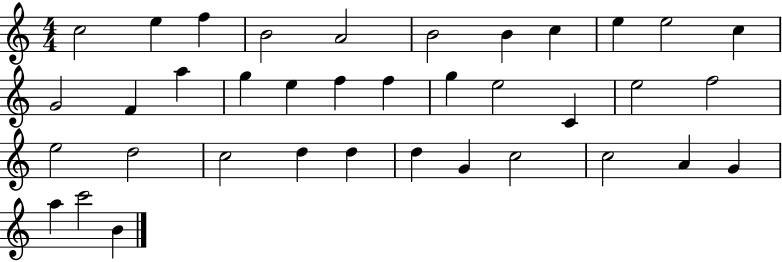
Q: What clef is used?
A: treble